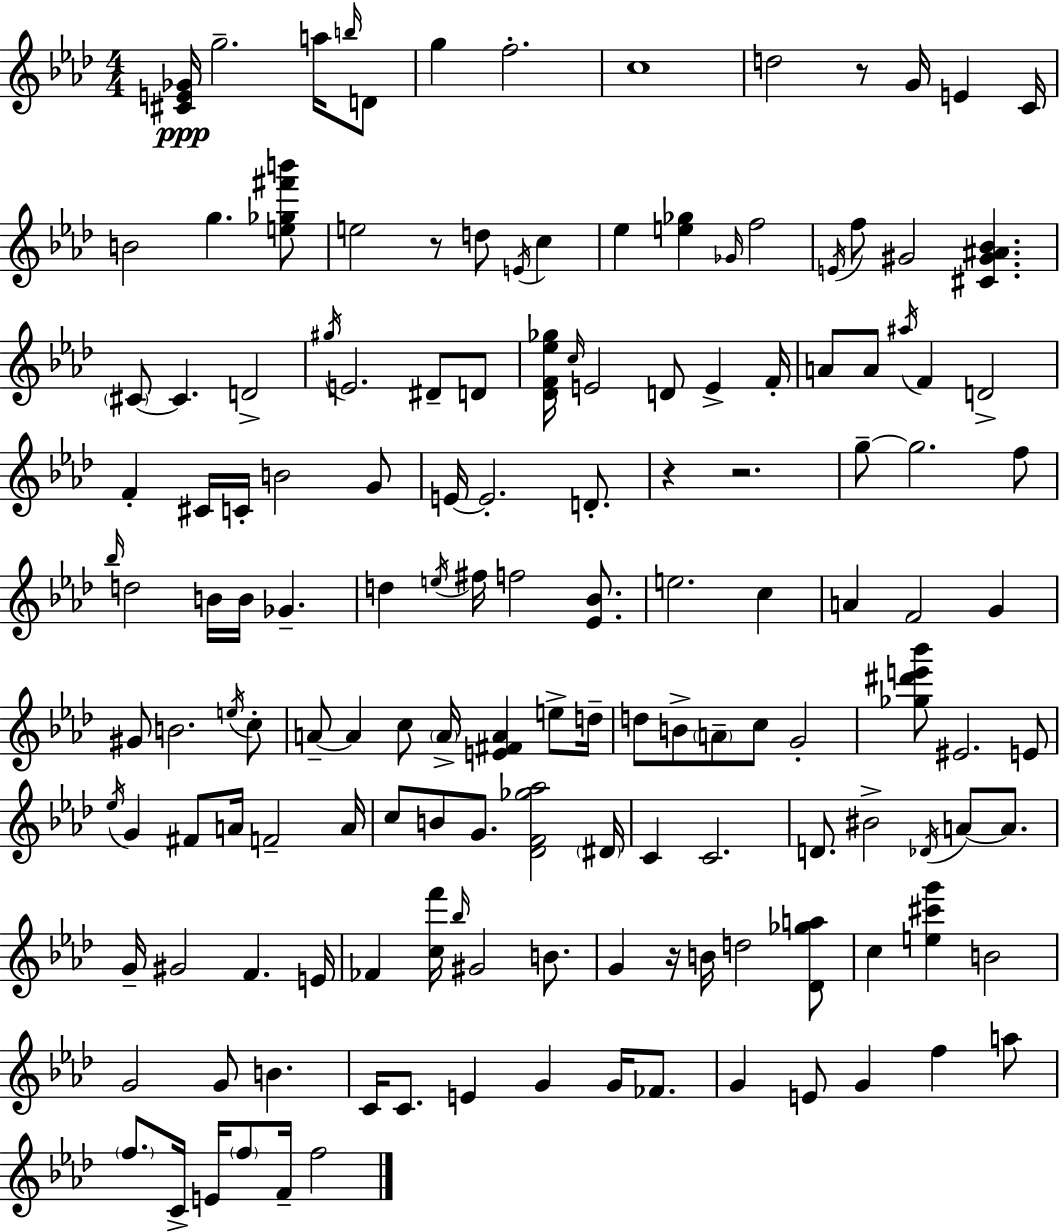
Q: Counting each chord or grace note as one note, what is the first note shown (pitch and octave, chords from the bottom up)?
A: [C#4,E4,Gb4]